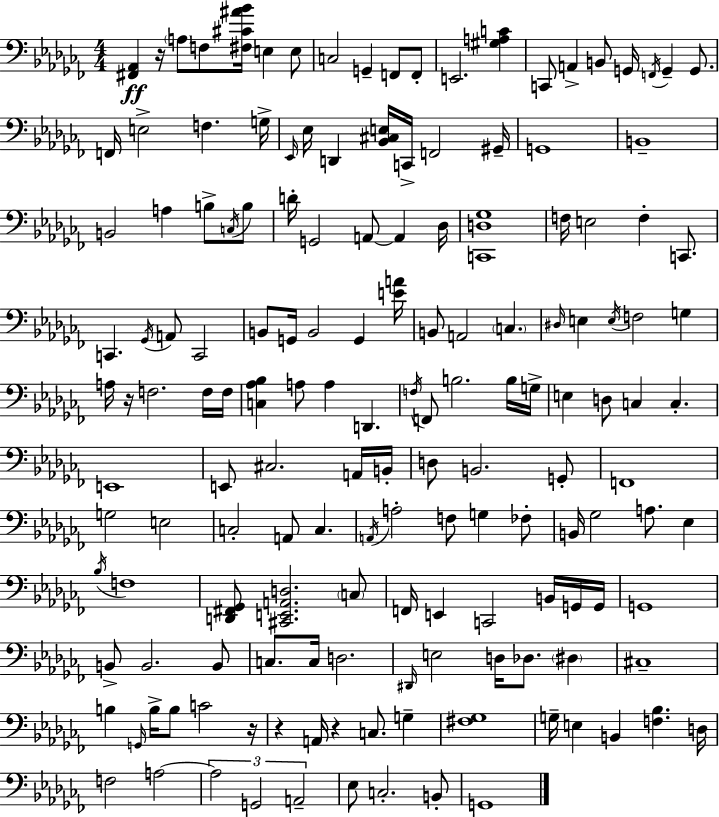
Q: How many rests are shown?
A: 5